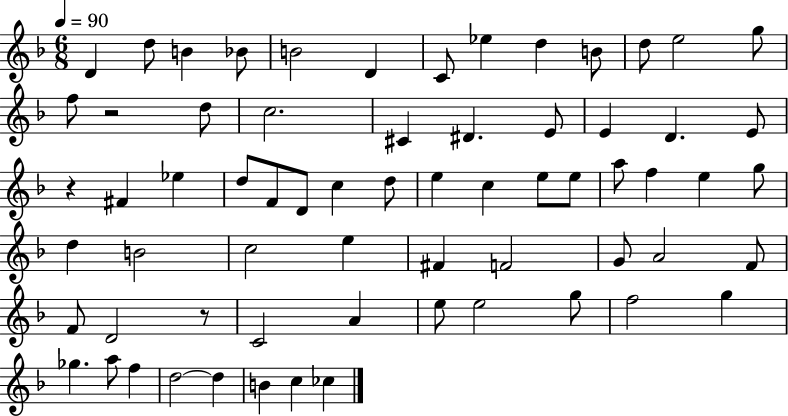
D4/q D5/e B4/q Bb4/e B4/h D4/q C4/e Eb5/q D5/q B4/e D5/e E5/h G5/e F5/e R/h D5/e C5/h. C#4/q D#4/q. E4/e E4/q D4/q. E4/e R/q F#4/q Eb5/q D5/e F4/e D4/e C5/q D5/e E5/q C5/q E5/e E5/e A5/e F5/q E5/q G5/e D5/q B4/h C5/h E5/q F#4/q F4/h G4/e A4/h F4/e F4/e D4/h R/e C4/h A4/q E5/e E5/h G5/e F5/h G5/q Gb5/q. A5/e F5/q D5/h D5/q B4/q C5/q Cb5/q